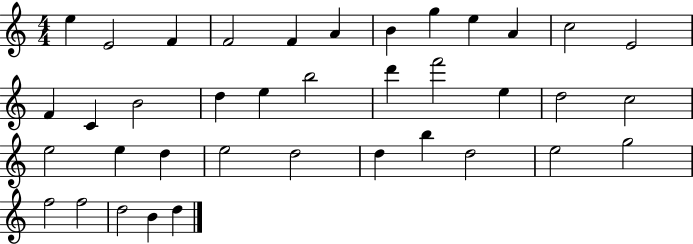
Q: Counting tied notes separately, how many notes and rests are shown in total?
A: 38